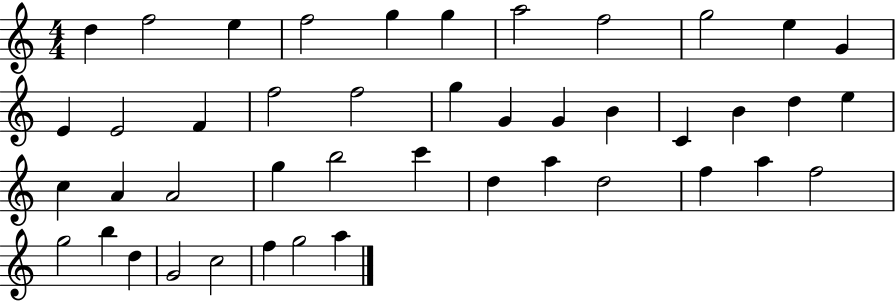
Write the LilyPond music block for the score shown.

{
  \clef treble
  \numericTimeSignature
  \time 4/4
  \key c \major
  d''4 f''2 e''4 | f''2 g''4 g''4 | a''2 f''2 | g''2 e''4 g'4 | \break e'4 e'2 f'4 | f''2 f''2 | g''4 g'4 g'4 b'4 | c'4 b'4 d''4 e''4 | \break c''4 a'4 a'2 | g''4 b''2 c'''4 | d''4 a''4 d''2 | f''4 a''4 f''2 | \break g''2 b''4 d''4 | g'2 c''2 | f''4 g''2 a''4 | \bar "|."
}